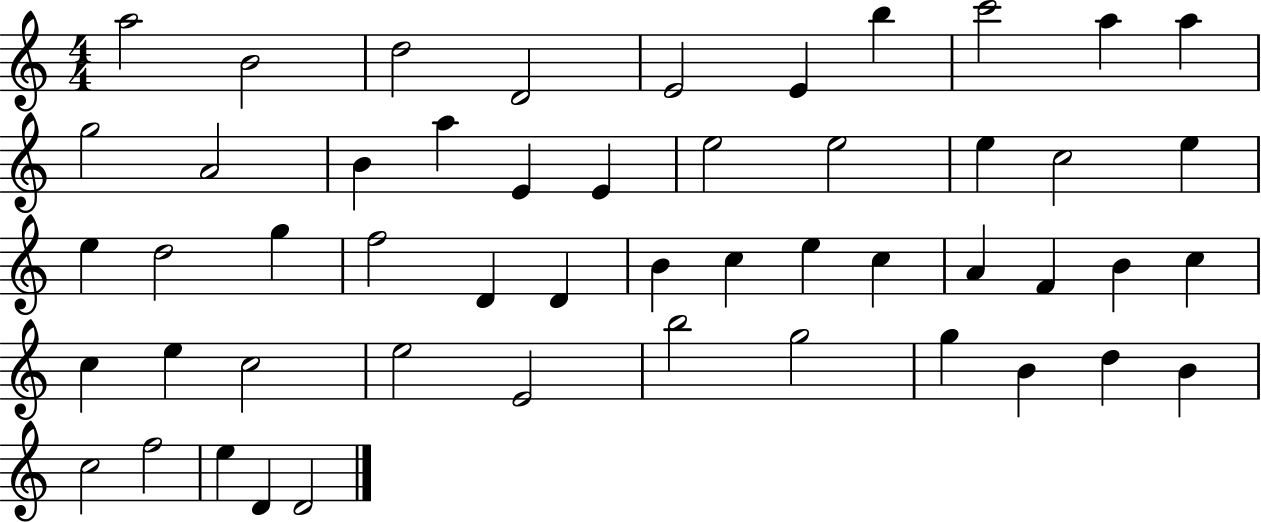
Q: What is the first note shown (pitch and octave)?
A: A5